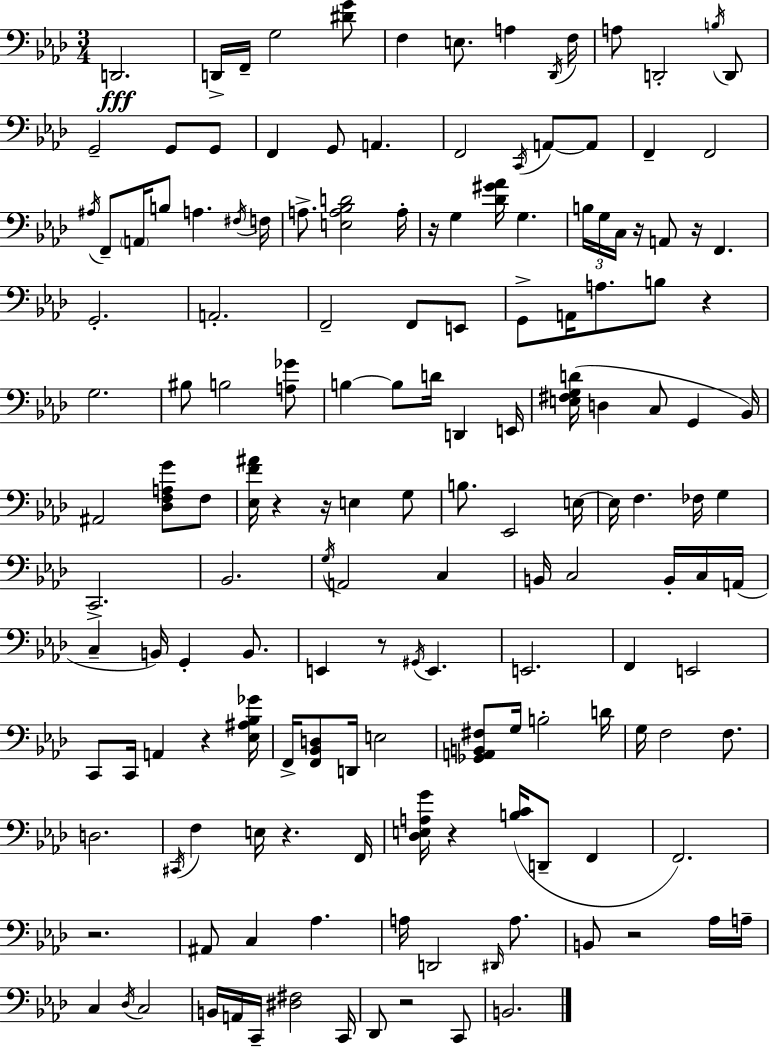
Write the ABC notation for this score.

X:1
T:
M:3/4
L:1/8
K:Fm clef=bass
!fff!=D,,6 | !accent!=D,,/2 !tenuto!F,,/2 G,4 [^DG] | F,2 =E,3/2 =A,2 {/D,,/2} F,/2 | =A, .=D,,4 {/=B,/2} =D,, |
!tenuto!G,,4 G,, G,, | F,,2 G,, =A,,3 | F,,4 {/C,,/2} =A,,- =A,, | !tenuto!F,,2 F,,4 |
{/^A,/2} !tenuto!F,, =A,,/2 =B, =A,3 {/^F,/2} =F,/2 | !accent!=A,3/2 [=E,=A,B,=D]4 .=A,/2 | z/2 G,2 [D^GA]/2 =G,3 | (3=B,/2 G,/2 C,/2 z/2 =A,, z/2 F,,3 |
.G,,6 | .=A,,6 | !tenuto!F,,4 F,, =E,, | !accent!G,, =A,,/2 =A,3/2 =B, z2 |
G,6 | ^B, =B,4 [=A,_G] | =B,2- =B, =D/2 =D,,2 =E,,/2 | ([=E,^F,G,=D]/2 =D,2 C, G,,2 B,,/2) |
^A,,4 [D,F,=A,G] F, | [E,F^A]/2 z2 z/2 =E,2 G, | =B,3/2 E,,4 =E,/2- | =E,/2 F,3 _F,/2 G,2 |
!accent!C,,6 | B,,6 | {/G,/2} =A,,4 C,2 | =B,,/2 C,4 .=B,,/2 C,/2 (=A,,/2 |
!tenuto!C,2 =B,,/2) .G,,2 =B,,3/2 | =E,,2 z {/^G,,/2} =E,,3 | =E,,6 | F,,2 =E,,4 |
C,, C,,/2 =A,,2 z2 [E,^A,B,_G]/2 | !accent!F,,/2 [F,,B,,=D,] =D,,/2 =E,4 | [_G,,=A,,=B,,^F,] =G,/2 .=B,4 =D/2 | G,/2 F,4 F,3/2 |
=D,6 | {/^C,,/2} F,2 =E,/2 z3 F,,/2 | [D,=E,=A,G]/2 z2 ([=B,C]/2 !tenuto!=D,, F,,2 | F,,6) |
z6 | ^A,, C,2 _A,3 | =A,/2 =D,,4 {^D,,/2} =A,3/2 | =B,, z4 A,/2 !tenuto!=A,/2 |
C,2 {/D,/2} C,4 | =B,,/2 =A,,/2 !tenuto!C,,/2 [^D,^F,]4 C,,/2 | D,, z4 C,, | =B,,6 |]